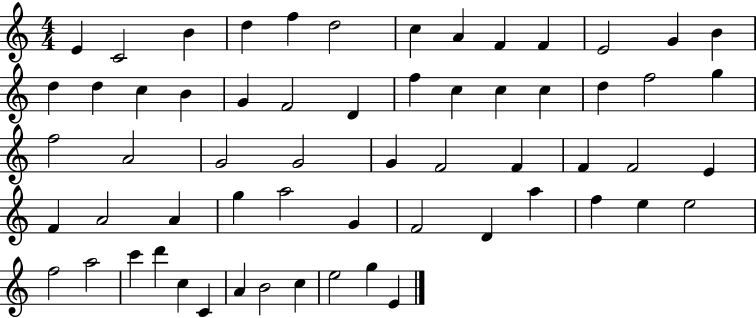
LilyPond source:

{
  \clef treble
  \numericTimeSignature
  \time 4/4
  \key c \major
  e'4 c'2 b'4 | d''4 f''4 d''2 | c''4 a'4 f'4 f'4 | e'2 g'4 b'4 | \break d''4 d''4 c''4 b'4 | g'4 f'2 d'4 | f''4 c''4 c''4 c''4 | d''4 f''2 g''4 | \break f''2 a'2 | g'2 g'2 | g'4 f'2 f'4 | f'4 f'2 e'4 | \break f'4 a'2 a'4 | g''4 a''2 g'4 | f'2 d'4 a''4 | f''4 e''4 e''2 | \break f''2 a''2 | c'''4 d'''4 c''4 c'4 | a'4 b'2 c''4 | e''2 g''4 e'4 | \break \bar "|."
}